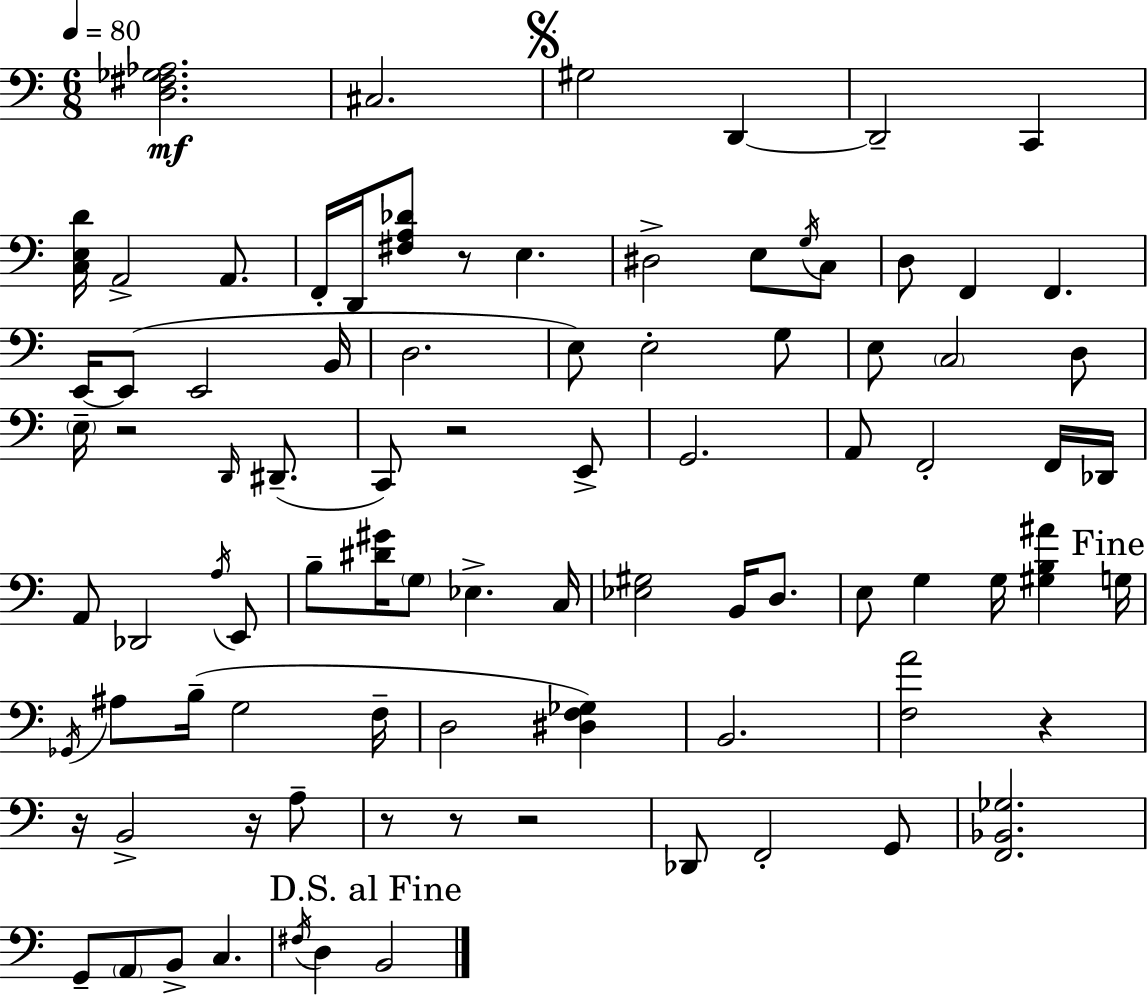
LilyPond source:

{
  \clef bass
  \numericTimeSignature
  \time 6/8
  \key c \major
  \tempo 4 = 80
  <d fis ges aes>2.\mf | cis2. | \mark \markup { \musicglyph "scripts.segno" } gis2 d,4~ | d,2-- c,4 | \break <c e d'>16 a,2-> a,8. | f,16-. d,16 <fis a des'>8 r8 e4. | dis2-> e8 \acciaccatura { g16 } c8 | d8 f,4 f,4. | \break e,16~ e,8( e,2 b,16 | d2. | e8) e2-. g8 | e8 \parenthesize c2 d8 | \break \parenthesize e16-- r2 \grace { d,16 }( dis,8.-- | c,8) r2 e,8-> | g,2. | a,8 f,2-. f,16 des,16 | \break a,8 des,2 \acciaccatura { a16 } e,8 | b8-- <dis' gis'>16 \parenthesize g8 ees4.-> c16 | <ees gis>2 b,16 d8. | e8 g4 g16 <gis b ais'>4 g16 | \break \once \override Score.RehearsalMark.break-visibility = #begin-of-line-invisible \once \override Score.RehearsalMark.self-alignment-X = #RIGHT \mark "Fine" \acciaccatura { ges,16 } ais8 b16--( g2 f16-- | d2 <dis f ges>4) | b,2. | <f a'>2 r4 | \break r16 b,2-> r16 a8-- | r8 r8 r2 | des,8 f,2-. g,8 | <f, bes, ges>2. | \break g,8-- \parenthesize a,8 b,8-> c4. | \acciaccatura { fis16 } d4 b,2 | \once \override Score.RehearsalMark.break-visibility = #begin-of-line-invisible \once \override Score.RehearsalMark.self-alignment-X = #RIGHT \mark "D.S. al Fine" \bar "|."
}